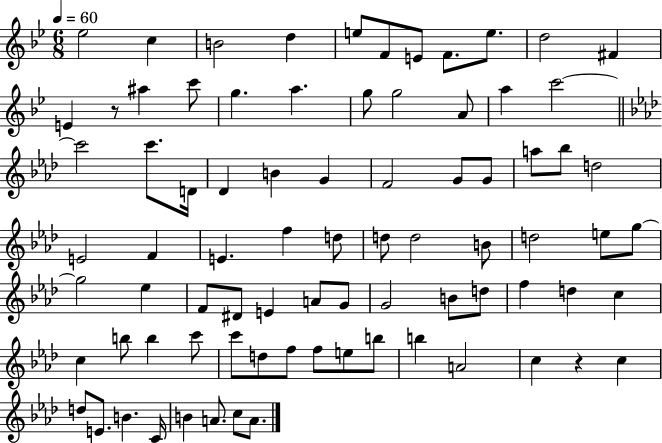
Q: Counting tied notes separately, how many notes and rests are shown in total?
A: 81